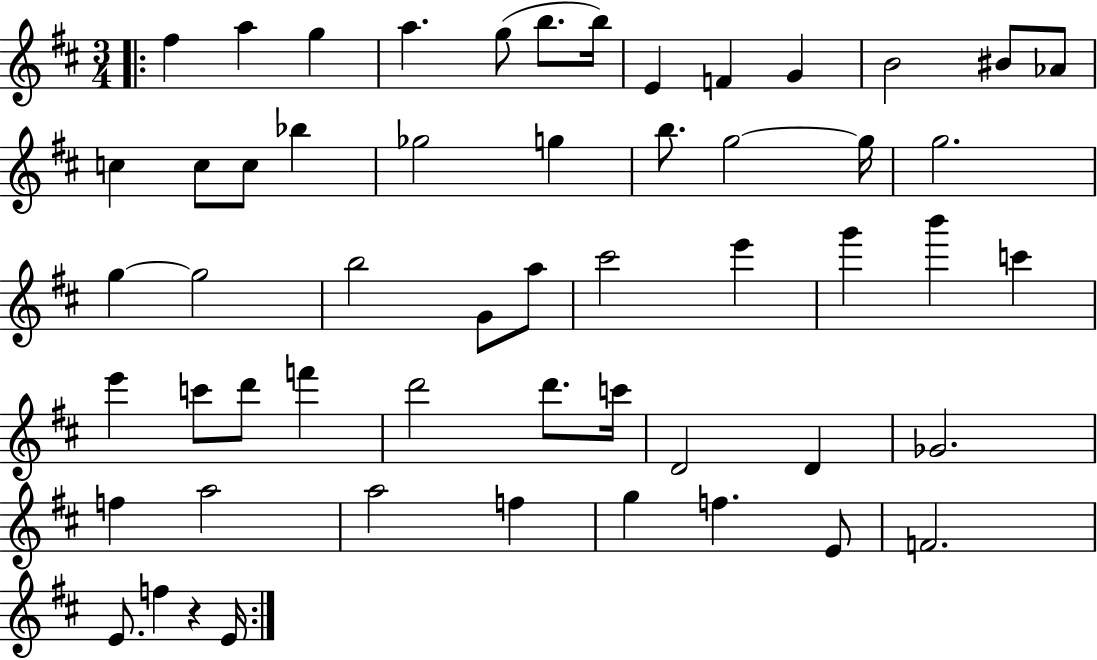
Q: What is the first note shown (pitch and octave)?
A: F#5